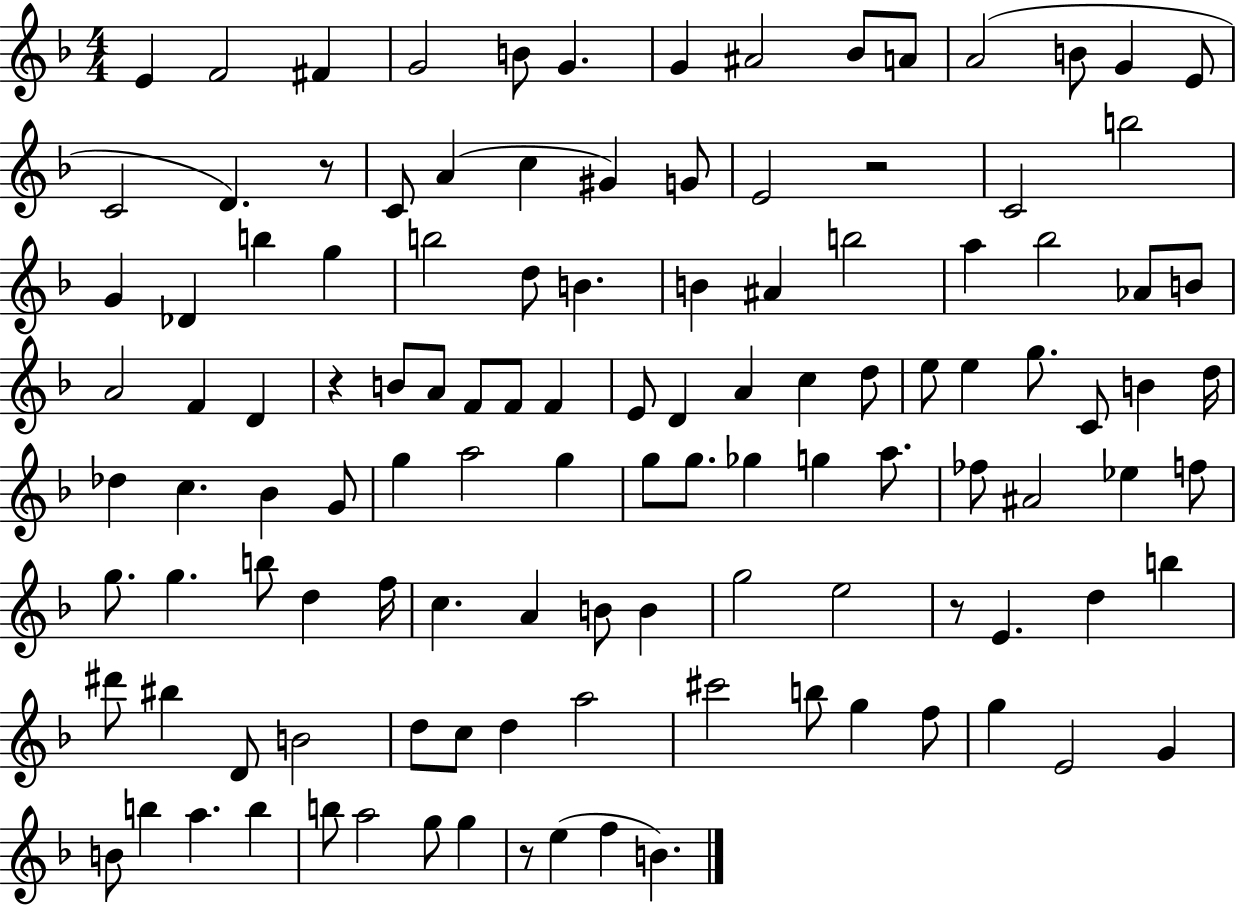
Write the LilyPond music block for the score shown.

{
  \clef treble
  \numericTimeSignature
  \time 4/4
  \key f \major
  e'4 f'2 fis'4 | g'2 b'8 g'4. | g'4 ais'2 bes'8 a'8 | a'2( b'8 g'4 e'8 | \break c'2 d'4.) r8 | c'8 a'4( c''4 gis'4) g'8 | e'2 r2 | c'2 b''2 | \break g'4 des'4 b''4 g''4 | b''2 d''8 b'4. | b'4 ais'4 b''2 | a''4 bes''2 aes'8 b'8 | \break a'2 f'4 d'4 | r4 b'8 a'8 f'8 f'8 f'4 | e'8 d'4 a'4 c''4 d''8 | e''8 e''4 g''8. c'8 b'4 d''16 | \break des''4 c''4. bes'4 g'8 | g''4 a''2 g''4 | g''8 g''8. ges''4 g''4 a''8. | fes''8 ais'2 ees''4 f''8 | \break g''8. g''4. b''8 d''4 f''16 | c''4. a'4 b'8 b'4 | g''2 e''2 | r8 e'4. d''4 b''4 | \break dis'''8 bis''4 d'8 b'2 | d''8 c''8 d''4 a''2 | cis'''2 b''8 g''4 f''8 | g''4 e'2 g'4 | \break b'8 b''4 a''4. b''4 | b''8 a''2 g''8 g''4 | r8 e''4( f''4 b'4.) | \bar "|."
}